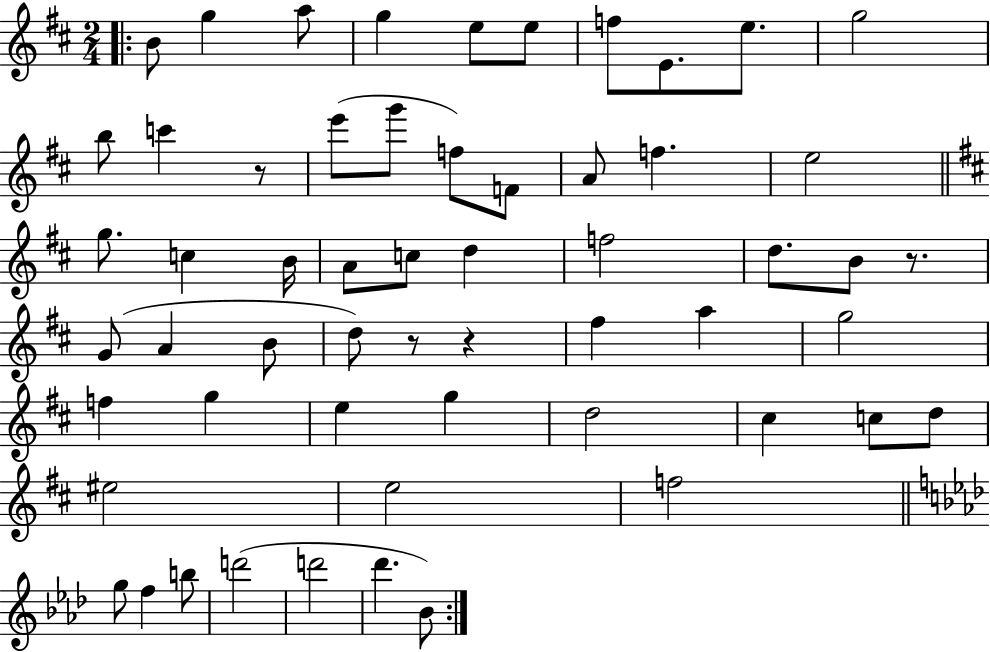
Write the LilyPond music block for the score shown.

{
  \clef treble
  \numericTimeSignature
  \time 2/4
  \key d \major
  \repeat volta 2 { \bar ".|:" b'8 g''4 a''8 | g''4 e''8 e''8 | f''8 e'8. e''8. | g''2 | \break b''8 c'''4 r8 | e'''8( g'''8 f''8) f'8 | a'8 f''4. | e''2 | \break \bar "||" \break \key b \minor g''8. c''4 b'16 | a'8 c''8 d''4 | f''2 | d''8. b'8 r8. | \break g'8( a'4 b'8 | d''8) r8 r4 | fis''4 a''4 | g''2 | \break f''4 g''4 | e''4 g''4 | d''2 | cis''4 c''8 d''8 | \break eis''2 | e''2 | f''2 | \bar "||" \break \key f \minor g''8 f''4 b''8 | d'''2( | d'''2 | des'''4. bes'8) | \break }
}